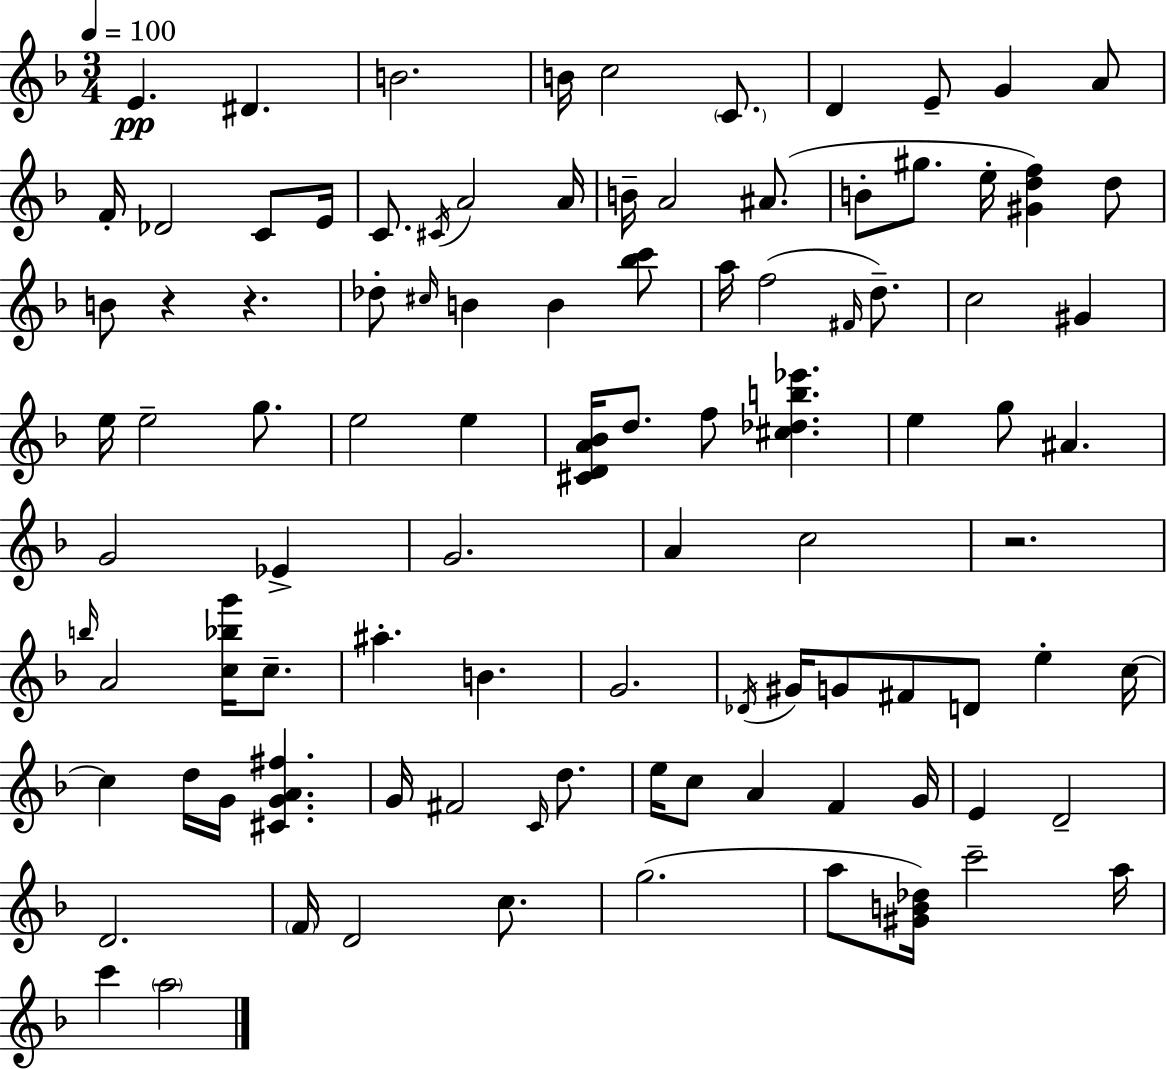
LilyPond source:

{
  \clef treble
  \numericTimeSignature
  \time 3/4
  \key f \major
  \tempo 4 = 100
  e'4.\pp dis'4. | b'2. | b'16 c''2 \parenthesize c'8. | d'4 e'8-- g'4 a'8 | \break f'16-. des'2 c'8 e'16 | c'8. \acciaccatura { cis'16 } a'2 a'16 | b'16-- a'2 ais'8.( | b'8-. gis''8. e''16-. <gis' d'' f''>4) d''8 | \break b'8 r4 r4. | des''8-. \grace { cis''16 } b'4 b'4 <bes'' c'''>8 | a''16 f''2( \grace { fis'16 } d''8.--) | c''2 gis'4 | \break e''16 e''2-- g''8. | e''2 e''4 | <cis' d' a' bes'>16 d''8. f''8 <cis'' des'' b'' ees'''>4. | e''4 g''8 ais'4. | \break g'2 ees'4-> | g'2. | a'4 c''2 | r2. | \break \grace { b''16 } a'2 <c'' bes'' g'''>16 c''8.-- | ais''4.-. b'4. | g'2. | \acciaccatura { des'16 } gis'16 g'8 fis'8 d'8 e''4-. c''16~ | \break c''4 d''16 g'16 <cis' g' a' fis''>4. | g'16 fis'2 \grace { c'16 } d''8. | e''16 c''8 a'4 f'4 g'16 | e'4 d'2-- | \break d'2. | \parenthesize f'16 d'2 c''8. | g''2.( | a''8 <gis' b' des''>16) c'''2-- a''16 | \break c'''4 \parenthesize a''2 | \bar "|."
}